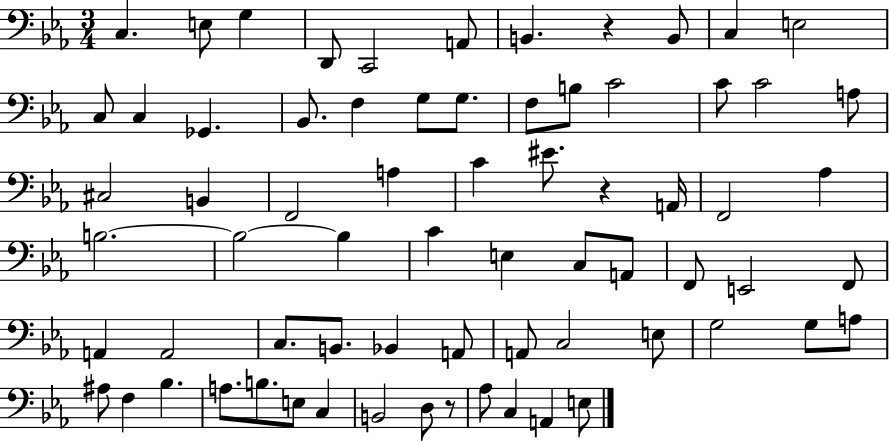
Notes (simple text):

C3/q. E3/e G3/q D2/e C2/h A2/e B2/q. R/q B2/e C3/q E3/h C3/e C3/q Gb2/q. Bb2/e. F3/q G3/e G3/e. F3/e B3/e C4/h C4/e C4/h A3/e C#3/h B2/q F2/h A3/q C4/q E#4/e. R/q A2/s F2/h Ab3/q B3/h. B3/h B3/q C4/q E3/q C3/e A2/e F2/e E2/h F2/e A2/q A2/h C3/e. B2/e. Bb2/q A2/e A2/e C3/h E3/e G3/h G3/e A3/e A#3/e F3/q Bb3/q. A3/e. B3/e. E3/e C3/q B2/h D3/e R/e Ab3/e C3/q A2/q E3/e